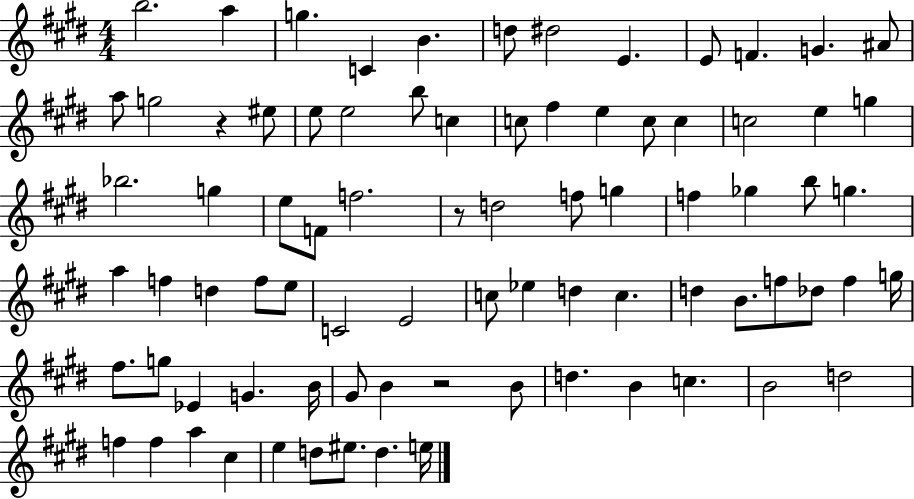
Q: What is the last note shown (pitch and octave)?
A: E5